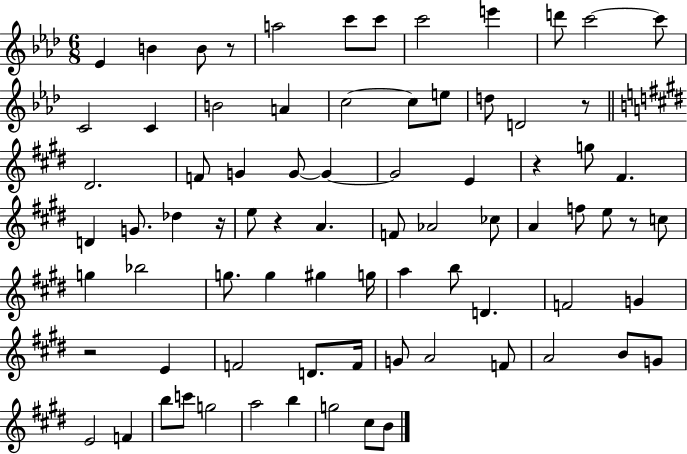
Eb4/q B4/q B4/e R/e A5/h C6/e C6/e C6/h E6/q D6/e C6/h C6/e C4/h C4/q B4/h A4/q C5/h C5/e E5/e D5/e D4/h R/e D#4/h. F4/e G4/q G4/e G4/q G4/h E4/q R/q G5/e F#4/q. D4/q G4/e. Db5/q R/s E5/e R/q A4/q. F4/e Ab4/h Cb5/e A4/q F5/e E5/e R/e C5/e G5/q Bb5/h G5/e. G5/q G#5/q G5/s A5/q B5/e D4/q. F4/h G4/q R/h E4/q F4/h D4/e. F4/s G4/e A4/h F4/e A4/h B4/e G4/e E4/h F4/q B5/e C6/e G5/h A5/h B5/q G5/h C#5/e B4/e